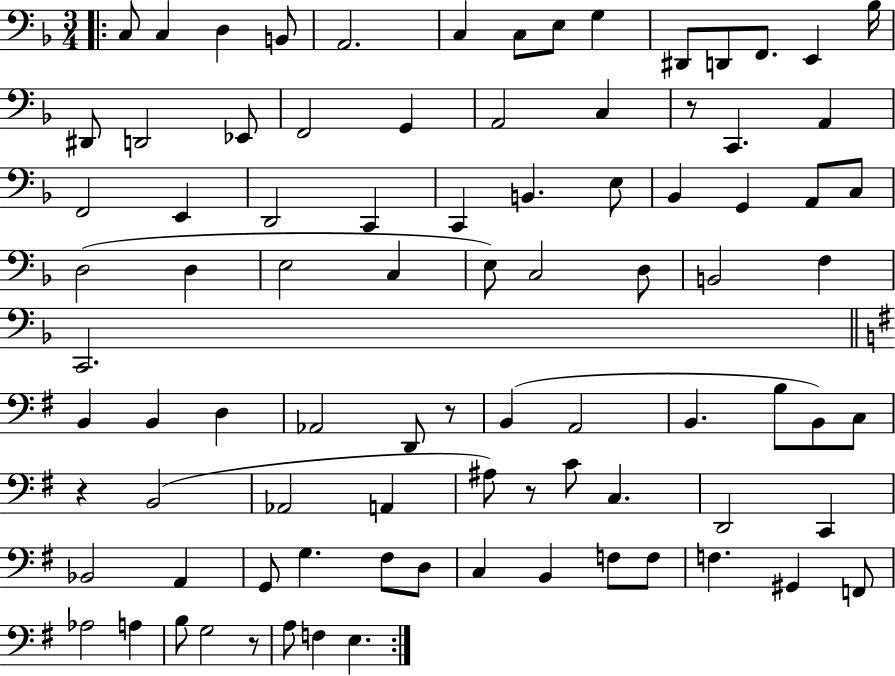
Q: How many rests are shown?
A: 5